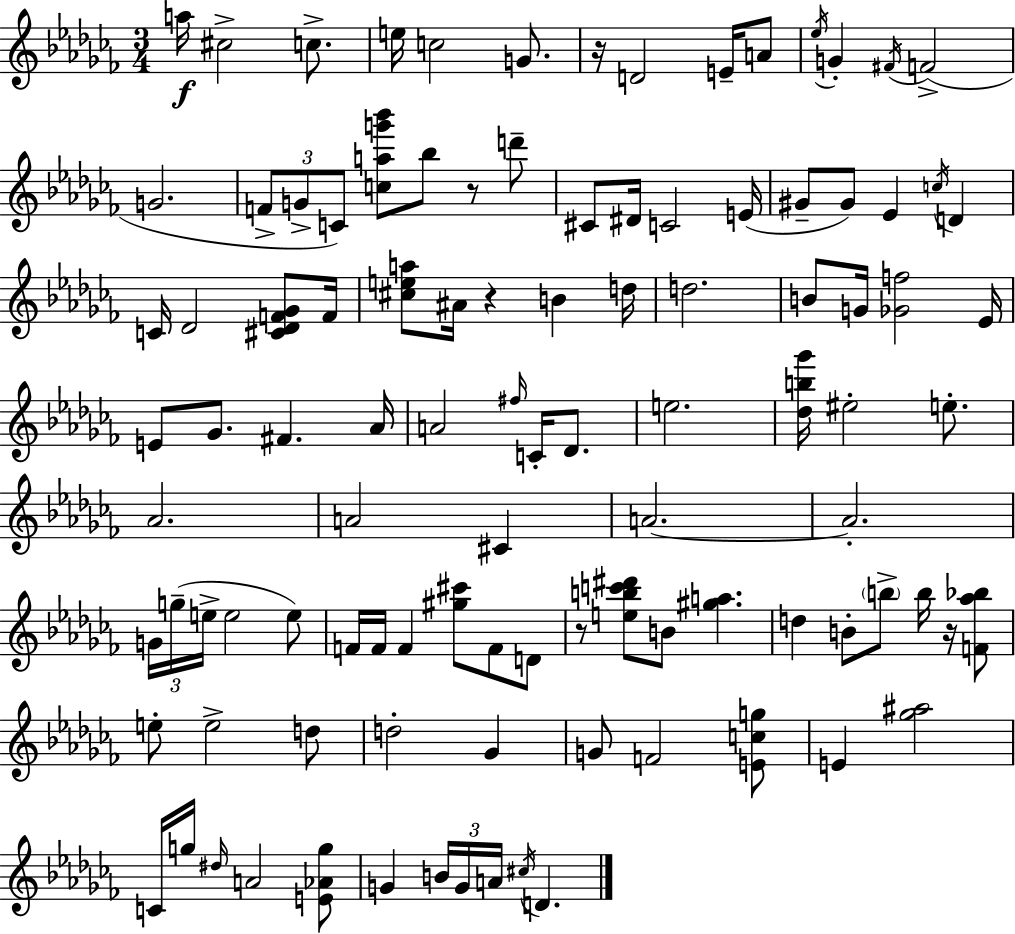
X:1
T:
M:3/4
L:1/8
K:Abm
!f!=a/2 !accent!^c4 !accent!=c3/2 | =e/2 =c4 =G3/2 | z/2 =D4 !tenuto!=E/2 =A | {/e/2} .=G2 {/^F/2} (!accent!=F4 |
=G6 | (3!accent!=F !accent!=G =C) [=c=a=g'b'] b z !tenuto!=d' | ^C ^D/2 =C4 (=E/2 | !tenuto!^G ^G) E2 {/=c/2} =D2 |
=C/2 D4 [^CD=FG] =F/2 | [^c=e=a] ^A/2 z2 =B2 =d/2 | =d6 | =B =G/2 [_G=f]4 E/2 |
=E G3/2 ^F3 A/2 | =A4 {^f/2} .=C/2 D3/2 | =e6 | [d=bg']/2 .^e4 .=e3/2 |
A6 | =A4 ^C2 | =A6- | .=A6 |
(3=G/2 (!tenuto!=g/2 !accent!=e/2 =e4 =e) | =F/2 =F/2 =F2 [^g^c'] =F =D | z [=e=b=c'^d'] =B [^g=a]3 | =d2 .=B !accent!=b =b/2 z/2 [=Fa_b] |
.=e !accent!=e4 =d | .=d4 G2 | =G =F4 [=E=c=g] | =E2 [g^a]4 |
=C/2 =g/2 {^d/2} =A4 [=E_A=g] | =G2 (3=B/2 =G/2 =A/2 {/^c/2} =D3 |]